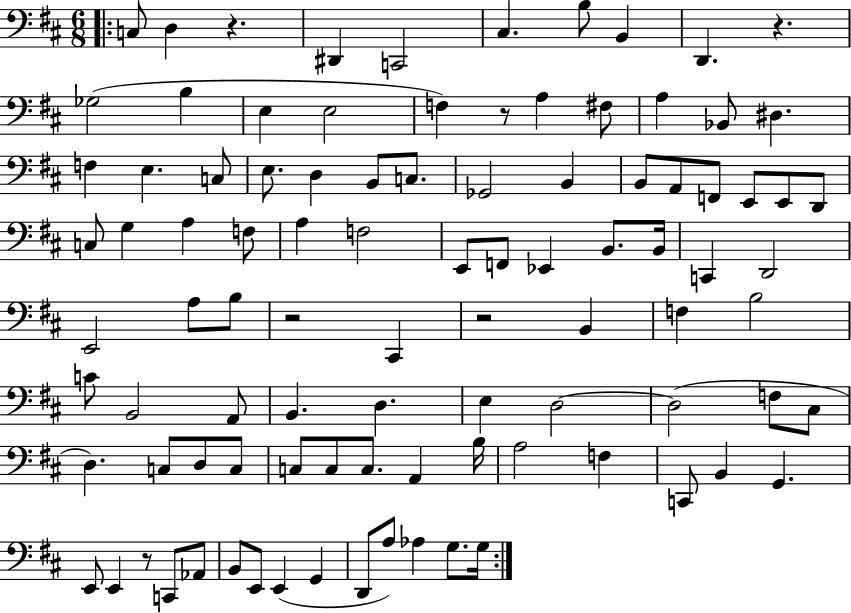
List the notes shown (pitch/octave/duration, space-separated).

C3/e D3/q R/q. D#2/q C2/h C#3/q. B3/e B2/q D2/q. R/q. Gb3/h B3/q E3/q E3/h F3/q R/e A3/q F#3/e A3/q Bb2/e D#3/q. F3/q E3/q. C3/e E3/e. D3/q B2/e C3/e. Gb2/h B2/q B2/e A2/e F2/e E2/e E2/e D2/e C3/e G3/q A3/q F3/e A3/q F3/h E2/e F2/e Eb2/q B2/e. B2/s C2/q D2/h E2/h A3/e B3/e R/h C#2/q R/h B2/q F3/q B3/h C4/e B2/h A2/e B2/q. D3/q. E3/q D3/h D3/h F3/e C#3/e D3/q. C3/e D3/e C3/e C3/e C3/e C3/e. A2/q B3/s A3/h F3/q C2/e B2/q G2/q. E2/e E2/q R/e C2/e Ab2/e B2/e E2/e E2/q G2/q D2/e A3/e Ab3/q G3/e. G3/s